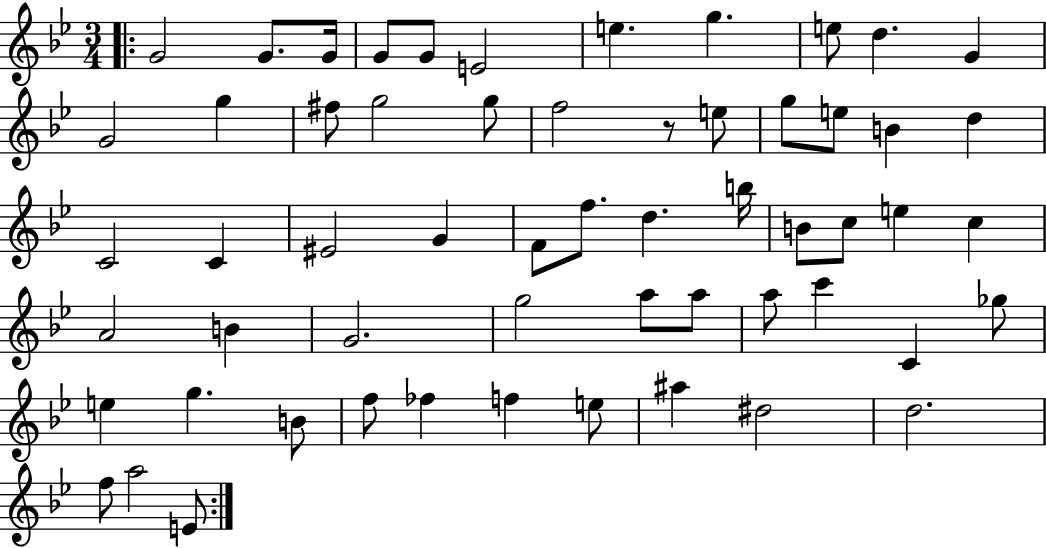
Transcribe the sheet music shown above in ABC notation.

X:1
T:
M:3/4
L:1/8
K:Bb
|: G4 G3/2 G/2 | G G =E4 | =e3 g3 | =e d3 G2 |
G4 g2 | ^f g4 g | f4 z =e | g =e =B2 d2 |
C4 C2 | ^E4 G2 | F f3/2 d3 =b/2 | =B c =e2 c2 |
A4 =B2 | G6 | g4 a a | a c'2 C2 _g |
=e2 g3 =B | f _f2 =f2 =e | ^a2 ^d4 | d6 |
f a4 =E :|